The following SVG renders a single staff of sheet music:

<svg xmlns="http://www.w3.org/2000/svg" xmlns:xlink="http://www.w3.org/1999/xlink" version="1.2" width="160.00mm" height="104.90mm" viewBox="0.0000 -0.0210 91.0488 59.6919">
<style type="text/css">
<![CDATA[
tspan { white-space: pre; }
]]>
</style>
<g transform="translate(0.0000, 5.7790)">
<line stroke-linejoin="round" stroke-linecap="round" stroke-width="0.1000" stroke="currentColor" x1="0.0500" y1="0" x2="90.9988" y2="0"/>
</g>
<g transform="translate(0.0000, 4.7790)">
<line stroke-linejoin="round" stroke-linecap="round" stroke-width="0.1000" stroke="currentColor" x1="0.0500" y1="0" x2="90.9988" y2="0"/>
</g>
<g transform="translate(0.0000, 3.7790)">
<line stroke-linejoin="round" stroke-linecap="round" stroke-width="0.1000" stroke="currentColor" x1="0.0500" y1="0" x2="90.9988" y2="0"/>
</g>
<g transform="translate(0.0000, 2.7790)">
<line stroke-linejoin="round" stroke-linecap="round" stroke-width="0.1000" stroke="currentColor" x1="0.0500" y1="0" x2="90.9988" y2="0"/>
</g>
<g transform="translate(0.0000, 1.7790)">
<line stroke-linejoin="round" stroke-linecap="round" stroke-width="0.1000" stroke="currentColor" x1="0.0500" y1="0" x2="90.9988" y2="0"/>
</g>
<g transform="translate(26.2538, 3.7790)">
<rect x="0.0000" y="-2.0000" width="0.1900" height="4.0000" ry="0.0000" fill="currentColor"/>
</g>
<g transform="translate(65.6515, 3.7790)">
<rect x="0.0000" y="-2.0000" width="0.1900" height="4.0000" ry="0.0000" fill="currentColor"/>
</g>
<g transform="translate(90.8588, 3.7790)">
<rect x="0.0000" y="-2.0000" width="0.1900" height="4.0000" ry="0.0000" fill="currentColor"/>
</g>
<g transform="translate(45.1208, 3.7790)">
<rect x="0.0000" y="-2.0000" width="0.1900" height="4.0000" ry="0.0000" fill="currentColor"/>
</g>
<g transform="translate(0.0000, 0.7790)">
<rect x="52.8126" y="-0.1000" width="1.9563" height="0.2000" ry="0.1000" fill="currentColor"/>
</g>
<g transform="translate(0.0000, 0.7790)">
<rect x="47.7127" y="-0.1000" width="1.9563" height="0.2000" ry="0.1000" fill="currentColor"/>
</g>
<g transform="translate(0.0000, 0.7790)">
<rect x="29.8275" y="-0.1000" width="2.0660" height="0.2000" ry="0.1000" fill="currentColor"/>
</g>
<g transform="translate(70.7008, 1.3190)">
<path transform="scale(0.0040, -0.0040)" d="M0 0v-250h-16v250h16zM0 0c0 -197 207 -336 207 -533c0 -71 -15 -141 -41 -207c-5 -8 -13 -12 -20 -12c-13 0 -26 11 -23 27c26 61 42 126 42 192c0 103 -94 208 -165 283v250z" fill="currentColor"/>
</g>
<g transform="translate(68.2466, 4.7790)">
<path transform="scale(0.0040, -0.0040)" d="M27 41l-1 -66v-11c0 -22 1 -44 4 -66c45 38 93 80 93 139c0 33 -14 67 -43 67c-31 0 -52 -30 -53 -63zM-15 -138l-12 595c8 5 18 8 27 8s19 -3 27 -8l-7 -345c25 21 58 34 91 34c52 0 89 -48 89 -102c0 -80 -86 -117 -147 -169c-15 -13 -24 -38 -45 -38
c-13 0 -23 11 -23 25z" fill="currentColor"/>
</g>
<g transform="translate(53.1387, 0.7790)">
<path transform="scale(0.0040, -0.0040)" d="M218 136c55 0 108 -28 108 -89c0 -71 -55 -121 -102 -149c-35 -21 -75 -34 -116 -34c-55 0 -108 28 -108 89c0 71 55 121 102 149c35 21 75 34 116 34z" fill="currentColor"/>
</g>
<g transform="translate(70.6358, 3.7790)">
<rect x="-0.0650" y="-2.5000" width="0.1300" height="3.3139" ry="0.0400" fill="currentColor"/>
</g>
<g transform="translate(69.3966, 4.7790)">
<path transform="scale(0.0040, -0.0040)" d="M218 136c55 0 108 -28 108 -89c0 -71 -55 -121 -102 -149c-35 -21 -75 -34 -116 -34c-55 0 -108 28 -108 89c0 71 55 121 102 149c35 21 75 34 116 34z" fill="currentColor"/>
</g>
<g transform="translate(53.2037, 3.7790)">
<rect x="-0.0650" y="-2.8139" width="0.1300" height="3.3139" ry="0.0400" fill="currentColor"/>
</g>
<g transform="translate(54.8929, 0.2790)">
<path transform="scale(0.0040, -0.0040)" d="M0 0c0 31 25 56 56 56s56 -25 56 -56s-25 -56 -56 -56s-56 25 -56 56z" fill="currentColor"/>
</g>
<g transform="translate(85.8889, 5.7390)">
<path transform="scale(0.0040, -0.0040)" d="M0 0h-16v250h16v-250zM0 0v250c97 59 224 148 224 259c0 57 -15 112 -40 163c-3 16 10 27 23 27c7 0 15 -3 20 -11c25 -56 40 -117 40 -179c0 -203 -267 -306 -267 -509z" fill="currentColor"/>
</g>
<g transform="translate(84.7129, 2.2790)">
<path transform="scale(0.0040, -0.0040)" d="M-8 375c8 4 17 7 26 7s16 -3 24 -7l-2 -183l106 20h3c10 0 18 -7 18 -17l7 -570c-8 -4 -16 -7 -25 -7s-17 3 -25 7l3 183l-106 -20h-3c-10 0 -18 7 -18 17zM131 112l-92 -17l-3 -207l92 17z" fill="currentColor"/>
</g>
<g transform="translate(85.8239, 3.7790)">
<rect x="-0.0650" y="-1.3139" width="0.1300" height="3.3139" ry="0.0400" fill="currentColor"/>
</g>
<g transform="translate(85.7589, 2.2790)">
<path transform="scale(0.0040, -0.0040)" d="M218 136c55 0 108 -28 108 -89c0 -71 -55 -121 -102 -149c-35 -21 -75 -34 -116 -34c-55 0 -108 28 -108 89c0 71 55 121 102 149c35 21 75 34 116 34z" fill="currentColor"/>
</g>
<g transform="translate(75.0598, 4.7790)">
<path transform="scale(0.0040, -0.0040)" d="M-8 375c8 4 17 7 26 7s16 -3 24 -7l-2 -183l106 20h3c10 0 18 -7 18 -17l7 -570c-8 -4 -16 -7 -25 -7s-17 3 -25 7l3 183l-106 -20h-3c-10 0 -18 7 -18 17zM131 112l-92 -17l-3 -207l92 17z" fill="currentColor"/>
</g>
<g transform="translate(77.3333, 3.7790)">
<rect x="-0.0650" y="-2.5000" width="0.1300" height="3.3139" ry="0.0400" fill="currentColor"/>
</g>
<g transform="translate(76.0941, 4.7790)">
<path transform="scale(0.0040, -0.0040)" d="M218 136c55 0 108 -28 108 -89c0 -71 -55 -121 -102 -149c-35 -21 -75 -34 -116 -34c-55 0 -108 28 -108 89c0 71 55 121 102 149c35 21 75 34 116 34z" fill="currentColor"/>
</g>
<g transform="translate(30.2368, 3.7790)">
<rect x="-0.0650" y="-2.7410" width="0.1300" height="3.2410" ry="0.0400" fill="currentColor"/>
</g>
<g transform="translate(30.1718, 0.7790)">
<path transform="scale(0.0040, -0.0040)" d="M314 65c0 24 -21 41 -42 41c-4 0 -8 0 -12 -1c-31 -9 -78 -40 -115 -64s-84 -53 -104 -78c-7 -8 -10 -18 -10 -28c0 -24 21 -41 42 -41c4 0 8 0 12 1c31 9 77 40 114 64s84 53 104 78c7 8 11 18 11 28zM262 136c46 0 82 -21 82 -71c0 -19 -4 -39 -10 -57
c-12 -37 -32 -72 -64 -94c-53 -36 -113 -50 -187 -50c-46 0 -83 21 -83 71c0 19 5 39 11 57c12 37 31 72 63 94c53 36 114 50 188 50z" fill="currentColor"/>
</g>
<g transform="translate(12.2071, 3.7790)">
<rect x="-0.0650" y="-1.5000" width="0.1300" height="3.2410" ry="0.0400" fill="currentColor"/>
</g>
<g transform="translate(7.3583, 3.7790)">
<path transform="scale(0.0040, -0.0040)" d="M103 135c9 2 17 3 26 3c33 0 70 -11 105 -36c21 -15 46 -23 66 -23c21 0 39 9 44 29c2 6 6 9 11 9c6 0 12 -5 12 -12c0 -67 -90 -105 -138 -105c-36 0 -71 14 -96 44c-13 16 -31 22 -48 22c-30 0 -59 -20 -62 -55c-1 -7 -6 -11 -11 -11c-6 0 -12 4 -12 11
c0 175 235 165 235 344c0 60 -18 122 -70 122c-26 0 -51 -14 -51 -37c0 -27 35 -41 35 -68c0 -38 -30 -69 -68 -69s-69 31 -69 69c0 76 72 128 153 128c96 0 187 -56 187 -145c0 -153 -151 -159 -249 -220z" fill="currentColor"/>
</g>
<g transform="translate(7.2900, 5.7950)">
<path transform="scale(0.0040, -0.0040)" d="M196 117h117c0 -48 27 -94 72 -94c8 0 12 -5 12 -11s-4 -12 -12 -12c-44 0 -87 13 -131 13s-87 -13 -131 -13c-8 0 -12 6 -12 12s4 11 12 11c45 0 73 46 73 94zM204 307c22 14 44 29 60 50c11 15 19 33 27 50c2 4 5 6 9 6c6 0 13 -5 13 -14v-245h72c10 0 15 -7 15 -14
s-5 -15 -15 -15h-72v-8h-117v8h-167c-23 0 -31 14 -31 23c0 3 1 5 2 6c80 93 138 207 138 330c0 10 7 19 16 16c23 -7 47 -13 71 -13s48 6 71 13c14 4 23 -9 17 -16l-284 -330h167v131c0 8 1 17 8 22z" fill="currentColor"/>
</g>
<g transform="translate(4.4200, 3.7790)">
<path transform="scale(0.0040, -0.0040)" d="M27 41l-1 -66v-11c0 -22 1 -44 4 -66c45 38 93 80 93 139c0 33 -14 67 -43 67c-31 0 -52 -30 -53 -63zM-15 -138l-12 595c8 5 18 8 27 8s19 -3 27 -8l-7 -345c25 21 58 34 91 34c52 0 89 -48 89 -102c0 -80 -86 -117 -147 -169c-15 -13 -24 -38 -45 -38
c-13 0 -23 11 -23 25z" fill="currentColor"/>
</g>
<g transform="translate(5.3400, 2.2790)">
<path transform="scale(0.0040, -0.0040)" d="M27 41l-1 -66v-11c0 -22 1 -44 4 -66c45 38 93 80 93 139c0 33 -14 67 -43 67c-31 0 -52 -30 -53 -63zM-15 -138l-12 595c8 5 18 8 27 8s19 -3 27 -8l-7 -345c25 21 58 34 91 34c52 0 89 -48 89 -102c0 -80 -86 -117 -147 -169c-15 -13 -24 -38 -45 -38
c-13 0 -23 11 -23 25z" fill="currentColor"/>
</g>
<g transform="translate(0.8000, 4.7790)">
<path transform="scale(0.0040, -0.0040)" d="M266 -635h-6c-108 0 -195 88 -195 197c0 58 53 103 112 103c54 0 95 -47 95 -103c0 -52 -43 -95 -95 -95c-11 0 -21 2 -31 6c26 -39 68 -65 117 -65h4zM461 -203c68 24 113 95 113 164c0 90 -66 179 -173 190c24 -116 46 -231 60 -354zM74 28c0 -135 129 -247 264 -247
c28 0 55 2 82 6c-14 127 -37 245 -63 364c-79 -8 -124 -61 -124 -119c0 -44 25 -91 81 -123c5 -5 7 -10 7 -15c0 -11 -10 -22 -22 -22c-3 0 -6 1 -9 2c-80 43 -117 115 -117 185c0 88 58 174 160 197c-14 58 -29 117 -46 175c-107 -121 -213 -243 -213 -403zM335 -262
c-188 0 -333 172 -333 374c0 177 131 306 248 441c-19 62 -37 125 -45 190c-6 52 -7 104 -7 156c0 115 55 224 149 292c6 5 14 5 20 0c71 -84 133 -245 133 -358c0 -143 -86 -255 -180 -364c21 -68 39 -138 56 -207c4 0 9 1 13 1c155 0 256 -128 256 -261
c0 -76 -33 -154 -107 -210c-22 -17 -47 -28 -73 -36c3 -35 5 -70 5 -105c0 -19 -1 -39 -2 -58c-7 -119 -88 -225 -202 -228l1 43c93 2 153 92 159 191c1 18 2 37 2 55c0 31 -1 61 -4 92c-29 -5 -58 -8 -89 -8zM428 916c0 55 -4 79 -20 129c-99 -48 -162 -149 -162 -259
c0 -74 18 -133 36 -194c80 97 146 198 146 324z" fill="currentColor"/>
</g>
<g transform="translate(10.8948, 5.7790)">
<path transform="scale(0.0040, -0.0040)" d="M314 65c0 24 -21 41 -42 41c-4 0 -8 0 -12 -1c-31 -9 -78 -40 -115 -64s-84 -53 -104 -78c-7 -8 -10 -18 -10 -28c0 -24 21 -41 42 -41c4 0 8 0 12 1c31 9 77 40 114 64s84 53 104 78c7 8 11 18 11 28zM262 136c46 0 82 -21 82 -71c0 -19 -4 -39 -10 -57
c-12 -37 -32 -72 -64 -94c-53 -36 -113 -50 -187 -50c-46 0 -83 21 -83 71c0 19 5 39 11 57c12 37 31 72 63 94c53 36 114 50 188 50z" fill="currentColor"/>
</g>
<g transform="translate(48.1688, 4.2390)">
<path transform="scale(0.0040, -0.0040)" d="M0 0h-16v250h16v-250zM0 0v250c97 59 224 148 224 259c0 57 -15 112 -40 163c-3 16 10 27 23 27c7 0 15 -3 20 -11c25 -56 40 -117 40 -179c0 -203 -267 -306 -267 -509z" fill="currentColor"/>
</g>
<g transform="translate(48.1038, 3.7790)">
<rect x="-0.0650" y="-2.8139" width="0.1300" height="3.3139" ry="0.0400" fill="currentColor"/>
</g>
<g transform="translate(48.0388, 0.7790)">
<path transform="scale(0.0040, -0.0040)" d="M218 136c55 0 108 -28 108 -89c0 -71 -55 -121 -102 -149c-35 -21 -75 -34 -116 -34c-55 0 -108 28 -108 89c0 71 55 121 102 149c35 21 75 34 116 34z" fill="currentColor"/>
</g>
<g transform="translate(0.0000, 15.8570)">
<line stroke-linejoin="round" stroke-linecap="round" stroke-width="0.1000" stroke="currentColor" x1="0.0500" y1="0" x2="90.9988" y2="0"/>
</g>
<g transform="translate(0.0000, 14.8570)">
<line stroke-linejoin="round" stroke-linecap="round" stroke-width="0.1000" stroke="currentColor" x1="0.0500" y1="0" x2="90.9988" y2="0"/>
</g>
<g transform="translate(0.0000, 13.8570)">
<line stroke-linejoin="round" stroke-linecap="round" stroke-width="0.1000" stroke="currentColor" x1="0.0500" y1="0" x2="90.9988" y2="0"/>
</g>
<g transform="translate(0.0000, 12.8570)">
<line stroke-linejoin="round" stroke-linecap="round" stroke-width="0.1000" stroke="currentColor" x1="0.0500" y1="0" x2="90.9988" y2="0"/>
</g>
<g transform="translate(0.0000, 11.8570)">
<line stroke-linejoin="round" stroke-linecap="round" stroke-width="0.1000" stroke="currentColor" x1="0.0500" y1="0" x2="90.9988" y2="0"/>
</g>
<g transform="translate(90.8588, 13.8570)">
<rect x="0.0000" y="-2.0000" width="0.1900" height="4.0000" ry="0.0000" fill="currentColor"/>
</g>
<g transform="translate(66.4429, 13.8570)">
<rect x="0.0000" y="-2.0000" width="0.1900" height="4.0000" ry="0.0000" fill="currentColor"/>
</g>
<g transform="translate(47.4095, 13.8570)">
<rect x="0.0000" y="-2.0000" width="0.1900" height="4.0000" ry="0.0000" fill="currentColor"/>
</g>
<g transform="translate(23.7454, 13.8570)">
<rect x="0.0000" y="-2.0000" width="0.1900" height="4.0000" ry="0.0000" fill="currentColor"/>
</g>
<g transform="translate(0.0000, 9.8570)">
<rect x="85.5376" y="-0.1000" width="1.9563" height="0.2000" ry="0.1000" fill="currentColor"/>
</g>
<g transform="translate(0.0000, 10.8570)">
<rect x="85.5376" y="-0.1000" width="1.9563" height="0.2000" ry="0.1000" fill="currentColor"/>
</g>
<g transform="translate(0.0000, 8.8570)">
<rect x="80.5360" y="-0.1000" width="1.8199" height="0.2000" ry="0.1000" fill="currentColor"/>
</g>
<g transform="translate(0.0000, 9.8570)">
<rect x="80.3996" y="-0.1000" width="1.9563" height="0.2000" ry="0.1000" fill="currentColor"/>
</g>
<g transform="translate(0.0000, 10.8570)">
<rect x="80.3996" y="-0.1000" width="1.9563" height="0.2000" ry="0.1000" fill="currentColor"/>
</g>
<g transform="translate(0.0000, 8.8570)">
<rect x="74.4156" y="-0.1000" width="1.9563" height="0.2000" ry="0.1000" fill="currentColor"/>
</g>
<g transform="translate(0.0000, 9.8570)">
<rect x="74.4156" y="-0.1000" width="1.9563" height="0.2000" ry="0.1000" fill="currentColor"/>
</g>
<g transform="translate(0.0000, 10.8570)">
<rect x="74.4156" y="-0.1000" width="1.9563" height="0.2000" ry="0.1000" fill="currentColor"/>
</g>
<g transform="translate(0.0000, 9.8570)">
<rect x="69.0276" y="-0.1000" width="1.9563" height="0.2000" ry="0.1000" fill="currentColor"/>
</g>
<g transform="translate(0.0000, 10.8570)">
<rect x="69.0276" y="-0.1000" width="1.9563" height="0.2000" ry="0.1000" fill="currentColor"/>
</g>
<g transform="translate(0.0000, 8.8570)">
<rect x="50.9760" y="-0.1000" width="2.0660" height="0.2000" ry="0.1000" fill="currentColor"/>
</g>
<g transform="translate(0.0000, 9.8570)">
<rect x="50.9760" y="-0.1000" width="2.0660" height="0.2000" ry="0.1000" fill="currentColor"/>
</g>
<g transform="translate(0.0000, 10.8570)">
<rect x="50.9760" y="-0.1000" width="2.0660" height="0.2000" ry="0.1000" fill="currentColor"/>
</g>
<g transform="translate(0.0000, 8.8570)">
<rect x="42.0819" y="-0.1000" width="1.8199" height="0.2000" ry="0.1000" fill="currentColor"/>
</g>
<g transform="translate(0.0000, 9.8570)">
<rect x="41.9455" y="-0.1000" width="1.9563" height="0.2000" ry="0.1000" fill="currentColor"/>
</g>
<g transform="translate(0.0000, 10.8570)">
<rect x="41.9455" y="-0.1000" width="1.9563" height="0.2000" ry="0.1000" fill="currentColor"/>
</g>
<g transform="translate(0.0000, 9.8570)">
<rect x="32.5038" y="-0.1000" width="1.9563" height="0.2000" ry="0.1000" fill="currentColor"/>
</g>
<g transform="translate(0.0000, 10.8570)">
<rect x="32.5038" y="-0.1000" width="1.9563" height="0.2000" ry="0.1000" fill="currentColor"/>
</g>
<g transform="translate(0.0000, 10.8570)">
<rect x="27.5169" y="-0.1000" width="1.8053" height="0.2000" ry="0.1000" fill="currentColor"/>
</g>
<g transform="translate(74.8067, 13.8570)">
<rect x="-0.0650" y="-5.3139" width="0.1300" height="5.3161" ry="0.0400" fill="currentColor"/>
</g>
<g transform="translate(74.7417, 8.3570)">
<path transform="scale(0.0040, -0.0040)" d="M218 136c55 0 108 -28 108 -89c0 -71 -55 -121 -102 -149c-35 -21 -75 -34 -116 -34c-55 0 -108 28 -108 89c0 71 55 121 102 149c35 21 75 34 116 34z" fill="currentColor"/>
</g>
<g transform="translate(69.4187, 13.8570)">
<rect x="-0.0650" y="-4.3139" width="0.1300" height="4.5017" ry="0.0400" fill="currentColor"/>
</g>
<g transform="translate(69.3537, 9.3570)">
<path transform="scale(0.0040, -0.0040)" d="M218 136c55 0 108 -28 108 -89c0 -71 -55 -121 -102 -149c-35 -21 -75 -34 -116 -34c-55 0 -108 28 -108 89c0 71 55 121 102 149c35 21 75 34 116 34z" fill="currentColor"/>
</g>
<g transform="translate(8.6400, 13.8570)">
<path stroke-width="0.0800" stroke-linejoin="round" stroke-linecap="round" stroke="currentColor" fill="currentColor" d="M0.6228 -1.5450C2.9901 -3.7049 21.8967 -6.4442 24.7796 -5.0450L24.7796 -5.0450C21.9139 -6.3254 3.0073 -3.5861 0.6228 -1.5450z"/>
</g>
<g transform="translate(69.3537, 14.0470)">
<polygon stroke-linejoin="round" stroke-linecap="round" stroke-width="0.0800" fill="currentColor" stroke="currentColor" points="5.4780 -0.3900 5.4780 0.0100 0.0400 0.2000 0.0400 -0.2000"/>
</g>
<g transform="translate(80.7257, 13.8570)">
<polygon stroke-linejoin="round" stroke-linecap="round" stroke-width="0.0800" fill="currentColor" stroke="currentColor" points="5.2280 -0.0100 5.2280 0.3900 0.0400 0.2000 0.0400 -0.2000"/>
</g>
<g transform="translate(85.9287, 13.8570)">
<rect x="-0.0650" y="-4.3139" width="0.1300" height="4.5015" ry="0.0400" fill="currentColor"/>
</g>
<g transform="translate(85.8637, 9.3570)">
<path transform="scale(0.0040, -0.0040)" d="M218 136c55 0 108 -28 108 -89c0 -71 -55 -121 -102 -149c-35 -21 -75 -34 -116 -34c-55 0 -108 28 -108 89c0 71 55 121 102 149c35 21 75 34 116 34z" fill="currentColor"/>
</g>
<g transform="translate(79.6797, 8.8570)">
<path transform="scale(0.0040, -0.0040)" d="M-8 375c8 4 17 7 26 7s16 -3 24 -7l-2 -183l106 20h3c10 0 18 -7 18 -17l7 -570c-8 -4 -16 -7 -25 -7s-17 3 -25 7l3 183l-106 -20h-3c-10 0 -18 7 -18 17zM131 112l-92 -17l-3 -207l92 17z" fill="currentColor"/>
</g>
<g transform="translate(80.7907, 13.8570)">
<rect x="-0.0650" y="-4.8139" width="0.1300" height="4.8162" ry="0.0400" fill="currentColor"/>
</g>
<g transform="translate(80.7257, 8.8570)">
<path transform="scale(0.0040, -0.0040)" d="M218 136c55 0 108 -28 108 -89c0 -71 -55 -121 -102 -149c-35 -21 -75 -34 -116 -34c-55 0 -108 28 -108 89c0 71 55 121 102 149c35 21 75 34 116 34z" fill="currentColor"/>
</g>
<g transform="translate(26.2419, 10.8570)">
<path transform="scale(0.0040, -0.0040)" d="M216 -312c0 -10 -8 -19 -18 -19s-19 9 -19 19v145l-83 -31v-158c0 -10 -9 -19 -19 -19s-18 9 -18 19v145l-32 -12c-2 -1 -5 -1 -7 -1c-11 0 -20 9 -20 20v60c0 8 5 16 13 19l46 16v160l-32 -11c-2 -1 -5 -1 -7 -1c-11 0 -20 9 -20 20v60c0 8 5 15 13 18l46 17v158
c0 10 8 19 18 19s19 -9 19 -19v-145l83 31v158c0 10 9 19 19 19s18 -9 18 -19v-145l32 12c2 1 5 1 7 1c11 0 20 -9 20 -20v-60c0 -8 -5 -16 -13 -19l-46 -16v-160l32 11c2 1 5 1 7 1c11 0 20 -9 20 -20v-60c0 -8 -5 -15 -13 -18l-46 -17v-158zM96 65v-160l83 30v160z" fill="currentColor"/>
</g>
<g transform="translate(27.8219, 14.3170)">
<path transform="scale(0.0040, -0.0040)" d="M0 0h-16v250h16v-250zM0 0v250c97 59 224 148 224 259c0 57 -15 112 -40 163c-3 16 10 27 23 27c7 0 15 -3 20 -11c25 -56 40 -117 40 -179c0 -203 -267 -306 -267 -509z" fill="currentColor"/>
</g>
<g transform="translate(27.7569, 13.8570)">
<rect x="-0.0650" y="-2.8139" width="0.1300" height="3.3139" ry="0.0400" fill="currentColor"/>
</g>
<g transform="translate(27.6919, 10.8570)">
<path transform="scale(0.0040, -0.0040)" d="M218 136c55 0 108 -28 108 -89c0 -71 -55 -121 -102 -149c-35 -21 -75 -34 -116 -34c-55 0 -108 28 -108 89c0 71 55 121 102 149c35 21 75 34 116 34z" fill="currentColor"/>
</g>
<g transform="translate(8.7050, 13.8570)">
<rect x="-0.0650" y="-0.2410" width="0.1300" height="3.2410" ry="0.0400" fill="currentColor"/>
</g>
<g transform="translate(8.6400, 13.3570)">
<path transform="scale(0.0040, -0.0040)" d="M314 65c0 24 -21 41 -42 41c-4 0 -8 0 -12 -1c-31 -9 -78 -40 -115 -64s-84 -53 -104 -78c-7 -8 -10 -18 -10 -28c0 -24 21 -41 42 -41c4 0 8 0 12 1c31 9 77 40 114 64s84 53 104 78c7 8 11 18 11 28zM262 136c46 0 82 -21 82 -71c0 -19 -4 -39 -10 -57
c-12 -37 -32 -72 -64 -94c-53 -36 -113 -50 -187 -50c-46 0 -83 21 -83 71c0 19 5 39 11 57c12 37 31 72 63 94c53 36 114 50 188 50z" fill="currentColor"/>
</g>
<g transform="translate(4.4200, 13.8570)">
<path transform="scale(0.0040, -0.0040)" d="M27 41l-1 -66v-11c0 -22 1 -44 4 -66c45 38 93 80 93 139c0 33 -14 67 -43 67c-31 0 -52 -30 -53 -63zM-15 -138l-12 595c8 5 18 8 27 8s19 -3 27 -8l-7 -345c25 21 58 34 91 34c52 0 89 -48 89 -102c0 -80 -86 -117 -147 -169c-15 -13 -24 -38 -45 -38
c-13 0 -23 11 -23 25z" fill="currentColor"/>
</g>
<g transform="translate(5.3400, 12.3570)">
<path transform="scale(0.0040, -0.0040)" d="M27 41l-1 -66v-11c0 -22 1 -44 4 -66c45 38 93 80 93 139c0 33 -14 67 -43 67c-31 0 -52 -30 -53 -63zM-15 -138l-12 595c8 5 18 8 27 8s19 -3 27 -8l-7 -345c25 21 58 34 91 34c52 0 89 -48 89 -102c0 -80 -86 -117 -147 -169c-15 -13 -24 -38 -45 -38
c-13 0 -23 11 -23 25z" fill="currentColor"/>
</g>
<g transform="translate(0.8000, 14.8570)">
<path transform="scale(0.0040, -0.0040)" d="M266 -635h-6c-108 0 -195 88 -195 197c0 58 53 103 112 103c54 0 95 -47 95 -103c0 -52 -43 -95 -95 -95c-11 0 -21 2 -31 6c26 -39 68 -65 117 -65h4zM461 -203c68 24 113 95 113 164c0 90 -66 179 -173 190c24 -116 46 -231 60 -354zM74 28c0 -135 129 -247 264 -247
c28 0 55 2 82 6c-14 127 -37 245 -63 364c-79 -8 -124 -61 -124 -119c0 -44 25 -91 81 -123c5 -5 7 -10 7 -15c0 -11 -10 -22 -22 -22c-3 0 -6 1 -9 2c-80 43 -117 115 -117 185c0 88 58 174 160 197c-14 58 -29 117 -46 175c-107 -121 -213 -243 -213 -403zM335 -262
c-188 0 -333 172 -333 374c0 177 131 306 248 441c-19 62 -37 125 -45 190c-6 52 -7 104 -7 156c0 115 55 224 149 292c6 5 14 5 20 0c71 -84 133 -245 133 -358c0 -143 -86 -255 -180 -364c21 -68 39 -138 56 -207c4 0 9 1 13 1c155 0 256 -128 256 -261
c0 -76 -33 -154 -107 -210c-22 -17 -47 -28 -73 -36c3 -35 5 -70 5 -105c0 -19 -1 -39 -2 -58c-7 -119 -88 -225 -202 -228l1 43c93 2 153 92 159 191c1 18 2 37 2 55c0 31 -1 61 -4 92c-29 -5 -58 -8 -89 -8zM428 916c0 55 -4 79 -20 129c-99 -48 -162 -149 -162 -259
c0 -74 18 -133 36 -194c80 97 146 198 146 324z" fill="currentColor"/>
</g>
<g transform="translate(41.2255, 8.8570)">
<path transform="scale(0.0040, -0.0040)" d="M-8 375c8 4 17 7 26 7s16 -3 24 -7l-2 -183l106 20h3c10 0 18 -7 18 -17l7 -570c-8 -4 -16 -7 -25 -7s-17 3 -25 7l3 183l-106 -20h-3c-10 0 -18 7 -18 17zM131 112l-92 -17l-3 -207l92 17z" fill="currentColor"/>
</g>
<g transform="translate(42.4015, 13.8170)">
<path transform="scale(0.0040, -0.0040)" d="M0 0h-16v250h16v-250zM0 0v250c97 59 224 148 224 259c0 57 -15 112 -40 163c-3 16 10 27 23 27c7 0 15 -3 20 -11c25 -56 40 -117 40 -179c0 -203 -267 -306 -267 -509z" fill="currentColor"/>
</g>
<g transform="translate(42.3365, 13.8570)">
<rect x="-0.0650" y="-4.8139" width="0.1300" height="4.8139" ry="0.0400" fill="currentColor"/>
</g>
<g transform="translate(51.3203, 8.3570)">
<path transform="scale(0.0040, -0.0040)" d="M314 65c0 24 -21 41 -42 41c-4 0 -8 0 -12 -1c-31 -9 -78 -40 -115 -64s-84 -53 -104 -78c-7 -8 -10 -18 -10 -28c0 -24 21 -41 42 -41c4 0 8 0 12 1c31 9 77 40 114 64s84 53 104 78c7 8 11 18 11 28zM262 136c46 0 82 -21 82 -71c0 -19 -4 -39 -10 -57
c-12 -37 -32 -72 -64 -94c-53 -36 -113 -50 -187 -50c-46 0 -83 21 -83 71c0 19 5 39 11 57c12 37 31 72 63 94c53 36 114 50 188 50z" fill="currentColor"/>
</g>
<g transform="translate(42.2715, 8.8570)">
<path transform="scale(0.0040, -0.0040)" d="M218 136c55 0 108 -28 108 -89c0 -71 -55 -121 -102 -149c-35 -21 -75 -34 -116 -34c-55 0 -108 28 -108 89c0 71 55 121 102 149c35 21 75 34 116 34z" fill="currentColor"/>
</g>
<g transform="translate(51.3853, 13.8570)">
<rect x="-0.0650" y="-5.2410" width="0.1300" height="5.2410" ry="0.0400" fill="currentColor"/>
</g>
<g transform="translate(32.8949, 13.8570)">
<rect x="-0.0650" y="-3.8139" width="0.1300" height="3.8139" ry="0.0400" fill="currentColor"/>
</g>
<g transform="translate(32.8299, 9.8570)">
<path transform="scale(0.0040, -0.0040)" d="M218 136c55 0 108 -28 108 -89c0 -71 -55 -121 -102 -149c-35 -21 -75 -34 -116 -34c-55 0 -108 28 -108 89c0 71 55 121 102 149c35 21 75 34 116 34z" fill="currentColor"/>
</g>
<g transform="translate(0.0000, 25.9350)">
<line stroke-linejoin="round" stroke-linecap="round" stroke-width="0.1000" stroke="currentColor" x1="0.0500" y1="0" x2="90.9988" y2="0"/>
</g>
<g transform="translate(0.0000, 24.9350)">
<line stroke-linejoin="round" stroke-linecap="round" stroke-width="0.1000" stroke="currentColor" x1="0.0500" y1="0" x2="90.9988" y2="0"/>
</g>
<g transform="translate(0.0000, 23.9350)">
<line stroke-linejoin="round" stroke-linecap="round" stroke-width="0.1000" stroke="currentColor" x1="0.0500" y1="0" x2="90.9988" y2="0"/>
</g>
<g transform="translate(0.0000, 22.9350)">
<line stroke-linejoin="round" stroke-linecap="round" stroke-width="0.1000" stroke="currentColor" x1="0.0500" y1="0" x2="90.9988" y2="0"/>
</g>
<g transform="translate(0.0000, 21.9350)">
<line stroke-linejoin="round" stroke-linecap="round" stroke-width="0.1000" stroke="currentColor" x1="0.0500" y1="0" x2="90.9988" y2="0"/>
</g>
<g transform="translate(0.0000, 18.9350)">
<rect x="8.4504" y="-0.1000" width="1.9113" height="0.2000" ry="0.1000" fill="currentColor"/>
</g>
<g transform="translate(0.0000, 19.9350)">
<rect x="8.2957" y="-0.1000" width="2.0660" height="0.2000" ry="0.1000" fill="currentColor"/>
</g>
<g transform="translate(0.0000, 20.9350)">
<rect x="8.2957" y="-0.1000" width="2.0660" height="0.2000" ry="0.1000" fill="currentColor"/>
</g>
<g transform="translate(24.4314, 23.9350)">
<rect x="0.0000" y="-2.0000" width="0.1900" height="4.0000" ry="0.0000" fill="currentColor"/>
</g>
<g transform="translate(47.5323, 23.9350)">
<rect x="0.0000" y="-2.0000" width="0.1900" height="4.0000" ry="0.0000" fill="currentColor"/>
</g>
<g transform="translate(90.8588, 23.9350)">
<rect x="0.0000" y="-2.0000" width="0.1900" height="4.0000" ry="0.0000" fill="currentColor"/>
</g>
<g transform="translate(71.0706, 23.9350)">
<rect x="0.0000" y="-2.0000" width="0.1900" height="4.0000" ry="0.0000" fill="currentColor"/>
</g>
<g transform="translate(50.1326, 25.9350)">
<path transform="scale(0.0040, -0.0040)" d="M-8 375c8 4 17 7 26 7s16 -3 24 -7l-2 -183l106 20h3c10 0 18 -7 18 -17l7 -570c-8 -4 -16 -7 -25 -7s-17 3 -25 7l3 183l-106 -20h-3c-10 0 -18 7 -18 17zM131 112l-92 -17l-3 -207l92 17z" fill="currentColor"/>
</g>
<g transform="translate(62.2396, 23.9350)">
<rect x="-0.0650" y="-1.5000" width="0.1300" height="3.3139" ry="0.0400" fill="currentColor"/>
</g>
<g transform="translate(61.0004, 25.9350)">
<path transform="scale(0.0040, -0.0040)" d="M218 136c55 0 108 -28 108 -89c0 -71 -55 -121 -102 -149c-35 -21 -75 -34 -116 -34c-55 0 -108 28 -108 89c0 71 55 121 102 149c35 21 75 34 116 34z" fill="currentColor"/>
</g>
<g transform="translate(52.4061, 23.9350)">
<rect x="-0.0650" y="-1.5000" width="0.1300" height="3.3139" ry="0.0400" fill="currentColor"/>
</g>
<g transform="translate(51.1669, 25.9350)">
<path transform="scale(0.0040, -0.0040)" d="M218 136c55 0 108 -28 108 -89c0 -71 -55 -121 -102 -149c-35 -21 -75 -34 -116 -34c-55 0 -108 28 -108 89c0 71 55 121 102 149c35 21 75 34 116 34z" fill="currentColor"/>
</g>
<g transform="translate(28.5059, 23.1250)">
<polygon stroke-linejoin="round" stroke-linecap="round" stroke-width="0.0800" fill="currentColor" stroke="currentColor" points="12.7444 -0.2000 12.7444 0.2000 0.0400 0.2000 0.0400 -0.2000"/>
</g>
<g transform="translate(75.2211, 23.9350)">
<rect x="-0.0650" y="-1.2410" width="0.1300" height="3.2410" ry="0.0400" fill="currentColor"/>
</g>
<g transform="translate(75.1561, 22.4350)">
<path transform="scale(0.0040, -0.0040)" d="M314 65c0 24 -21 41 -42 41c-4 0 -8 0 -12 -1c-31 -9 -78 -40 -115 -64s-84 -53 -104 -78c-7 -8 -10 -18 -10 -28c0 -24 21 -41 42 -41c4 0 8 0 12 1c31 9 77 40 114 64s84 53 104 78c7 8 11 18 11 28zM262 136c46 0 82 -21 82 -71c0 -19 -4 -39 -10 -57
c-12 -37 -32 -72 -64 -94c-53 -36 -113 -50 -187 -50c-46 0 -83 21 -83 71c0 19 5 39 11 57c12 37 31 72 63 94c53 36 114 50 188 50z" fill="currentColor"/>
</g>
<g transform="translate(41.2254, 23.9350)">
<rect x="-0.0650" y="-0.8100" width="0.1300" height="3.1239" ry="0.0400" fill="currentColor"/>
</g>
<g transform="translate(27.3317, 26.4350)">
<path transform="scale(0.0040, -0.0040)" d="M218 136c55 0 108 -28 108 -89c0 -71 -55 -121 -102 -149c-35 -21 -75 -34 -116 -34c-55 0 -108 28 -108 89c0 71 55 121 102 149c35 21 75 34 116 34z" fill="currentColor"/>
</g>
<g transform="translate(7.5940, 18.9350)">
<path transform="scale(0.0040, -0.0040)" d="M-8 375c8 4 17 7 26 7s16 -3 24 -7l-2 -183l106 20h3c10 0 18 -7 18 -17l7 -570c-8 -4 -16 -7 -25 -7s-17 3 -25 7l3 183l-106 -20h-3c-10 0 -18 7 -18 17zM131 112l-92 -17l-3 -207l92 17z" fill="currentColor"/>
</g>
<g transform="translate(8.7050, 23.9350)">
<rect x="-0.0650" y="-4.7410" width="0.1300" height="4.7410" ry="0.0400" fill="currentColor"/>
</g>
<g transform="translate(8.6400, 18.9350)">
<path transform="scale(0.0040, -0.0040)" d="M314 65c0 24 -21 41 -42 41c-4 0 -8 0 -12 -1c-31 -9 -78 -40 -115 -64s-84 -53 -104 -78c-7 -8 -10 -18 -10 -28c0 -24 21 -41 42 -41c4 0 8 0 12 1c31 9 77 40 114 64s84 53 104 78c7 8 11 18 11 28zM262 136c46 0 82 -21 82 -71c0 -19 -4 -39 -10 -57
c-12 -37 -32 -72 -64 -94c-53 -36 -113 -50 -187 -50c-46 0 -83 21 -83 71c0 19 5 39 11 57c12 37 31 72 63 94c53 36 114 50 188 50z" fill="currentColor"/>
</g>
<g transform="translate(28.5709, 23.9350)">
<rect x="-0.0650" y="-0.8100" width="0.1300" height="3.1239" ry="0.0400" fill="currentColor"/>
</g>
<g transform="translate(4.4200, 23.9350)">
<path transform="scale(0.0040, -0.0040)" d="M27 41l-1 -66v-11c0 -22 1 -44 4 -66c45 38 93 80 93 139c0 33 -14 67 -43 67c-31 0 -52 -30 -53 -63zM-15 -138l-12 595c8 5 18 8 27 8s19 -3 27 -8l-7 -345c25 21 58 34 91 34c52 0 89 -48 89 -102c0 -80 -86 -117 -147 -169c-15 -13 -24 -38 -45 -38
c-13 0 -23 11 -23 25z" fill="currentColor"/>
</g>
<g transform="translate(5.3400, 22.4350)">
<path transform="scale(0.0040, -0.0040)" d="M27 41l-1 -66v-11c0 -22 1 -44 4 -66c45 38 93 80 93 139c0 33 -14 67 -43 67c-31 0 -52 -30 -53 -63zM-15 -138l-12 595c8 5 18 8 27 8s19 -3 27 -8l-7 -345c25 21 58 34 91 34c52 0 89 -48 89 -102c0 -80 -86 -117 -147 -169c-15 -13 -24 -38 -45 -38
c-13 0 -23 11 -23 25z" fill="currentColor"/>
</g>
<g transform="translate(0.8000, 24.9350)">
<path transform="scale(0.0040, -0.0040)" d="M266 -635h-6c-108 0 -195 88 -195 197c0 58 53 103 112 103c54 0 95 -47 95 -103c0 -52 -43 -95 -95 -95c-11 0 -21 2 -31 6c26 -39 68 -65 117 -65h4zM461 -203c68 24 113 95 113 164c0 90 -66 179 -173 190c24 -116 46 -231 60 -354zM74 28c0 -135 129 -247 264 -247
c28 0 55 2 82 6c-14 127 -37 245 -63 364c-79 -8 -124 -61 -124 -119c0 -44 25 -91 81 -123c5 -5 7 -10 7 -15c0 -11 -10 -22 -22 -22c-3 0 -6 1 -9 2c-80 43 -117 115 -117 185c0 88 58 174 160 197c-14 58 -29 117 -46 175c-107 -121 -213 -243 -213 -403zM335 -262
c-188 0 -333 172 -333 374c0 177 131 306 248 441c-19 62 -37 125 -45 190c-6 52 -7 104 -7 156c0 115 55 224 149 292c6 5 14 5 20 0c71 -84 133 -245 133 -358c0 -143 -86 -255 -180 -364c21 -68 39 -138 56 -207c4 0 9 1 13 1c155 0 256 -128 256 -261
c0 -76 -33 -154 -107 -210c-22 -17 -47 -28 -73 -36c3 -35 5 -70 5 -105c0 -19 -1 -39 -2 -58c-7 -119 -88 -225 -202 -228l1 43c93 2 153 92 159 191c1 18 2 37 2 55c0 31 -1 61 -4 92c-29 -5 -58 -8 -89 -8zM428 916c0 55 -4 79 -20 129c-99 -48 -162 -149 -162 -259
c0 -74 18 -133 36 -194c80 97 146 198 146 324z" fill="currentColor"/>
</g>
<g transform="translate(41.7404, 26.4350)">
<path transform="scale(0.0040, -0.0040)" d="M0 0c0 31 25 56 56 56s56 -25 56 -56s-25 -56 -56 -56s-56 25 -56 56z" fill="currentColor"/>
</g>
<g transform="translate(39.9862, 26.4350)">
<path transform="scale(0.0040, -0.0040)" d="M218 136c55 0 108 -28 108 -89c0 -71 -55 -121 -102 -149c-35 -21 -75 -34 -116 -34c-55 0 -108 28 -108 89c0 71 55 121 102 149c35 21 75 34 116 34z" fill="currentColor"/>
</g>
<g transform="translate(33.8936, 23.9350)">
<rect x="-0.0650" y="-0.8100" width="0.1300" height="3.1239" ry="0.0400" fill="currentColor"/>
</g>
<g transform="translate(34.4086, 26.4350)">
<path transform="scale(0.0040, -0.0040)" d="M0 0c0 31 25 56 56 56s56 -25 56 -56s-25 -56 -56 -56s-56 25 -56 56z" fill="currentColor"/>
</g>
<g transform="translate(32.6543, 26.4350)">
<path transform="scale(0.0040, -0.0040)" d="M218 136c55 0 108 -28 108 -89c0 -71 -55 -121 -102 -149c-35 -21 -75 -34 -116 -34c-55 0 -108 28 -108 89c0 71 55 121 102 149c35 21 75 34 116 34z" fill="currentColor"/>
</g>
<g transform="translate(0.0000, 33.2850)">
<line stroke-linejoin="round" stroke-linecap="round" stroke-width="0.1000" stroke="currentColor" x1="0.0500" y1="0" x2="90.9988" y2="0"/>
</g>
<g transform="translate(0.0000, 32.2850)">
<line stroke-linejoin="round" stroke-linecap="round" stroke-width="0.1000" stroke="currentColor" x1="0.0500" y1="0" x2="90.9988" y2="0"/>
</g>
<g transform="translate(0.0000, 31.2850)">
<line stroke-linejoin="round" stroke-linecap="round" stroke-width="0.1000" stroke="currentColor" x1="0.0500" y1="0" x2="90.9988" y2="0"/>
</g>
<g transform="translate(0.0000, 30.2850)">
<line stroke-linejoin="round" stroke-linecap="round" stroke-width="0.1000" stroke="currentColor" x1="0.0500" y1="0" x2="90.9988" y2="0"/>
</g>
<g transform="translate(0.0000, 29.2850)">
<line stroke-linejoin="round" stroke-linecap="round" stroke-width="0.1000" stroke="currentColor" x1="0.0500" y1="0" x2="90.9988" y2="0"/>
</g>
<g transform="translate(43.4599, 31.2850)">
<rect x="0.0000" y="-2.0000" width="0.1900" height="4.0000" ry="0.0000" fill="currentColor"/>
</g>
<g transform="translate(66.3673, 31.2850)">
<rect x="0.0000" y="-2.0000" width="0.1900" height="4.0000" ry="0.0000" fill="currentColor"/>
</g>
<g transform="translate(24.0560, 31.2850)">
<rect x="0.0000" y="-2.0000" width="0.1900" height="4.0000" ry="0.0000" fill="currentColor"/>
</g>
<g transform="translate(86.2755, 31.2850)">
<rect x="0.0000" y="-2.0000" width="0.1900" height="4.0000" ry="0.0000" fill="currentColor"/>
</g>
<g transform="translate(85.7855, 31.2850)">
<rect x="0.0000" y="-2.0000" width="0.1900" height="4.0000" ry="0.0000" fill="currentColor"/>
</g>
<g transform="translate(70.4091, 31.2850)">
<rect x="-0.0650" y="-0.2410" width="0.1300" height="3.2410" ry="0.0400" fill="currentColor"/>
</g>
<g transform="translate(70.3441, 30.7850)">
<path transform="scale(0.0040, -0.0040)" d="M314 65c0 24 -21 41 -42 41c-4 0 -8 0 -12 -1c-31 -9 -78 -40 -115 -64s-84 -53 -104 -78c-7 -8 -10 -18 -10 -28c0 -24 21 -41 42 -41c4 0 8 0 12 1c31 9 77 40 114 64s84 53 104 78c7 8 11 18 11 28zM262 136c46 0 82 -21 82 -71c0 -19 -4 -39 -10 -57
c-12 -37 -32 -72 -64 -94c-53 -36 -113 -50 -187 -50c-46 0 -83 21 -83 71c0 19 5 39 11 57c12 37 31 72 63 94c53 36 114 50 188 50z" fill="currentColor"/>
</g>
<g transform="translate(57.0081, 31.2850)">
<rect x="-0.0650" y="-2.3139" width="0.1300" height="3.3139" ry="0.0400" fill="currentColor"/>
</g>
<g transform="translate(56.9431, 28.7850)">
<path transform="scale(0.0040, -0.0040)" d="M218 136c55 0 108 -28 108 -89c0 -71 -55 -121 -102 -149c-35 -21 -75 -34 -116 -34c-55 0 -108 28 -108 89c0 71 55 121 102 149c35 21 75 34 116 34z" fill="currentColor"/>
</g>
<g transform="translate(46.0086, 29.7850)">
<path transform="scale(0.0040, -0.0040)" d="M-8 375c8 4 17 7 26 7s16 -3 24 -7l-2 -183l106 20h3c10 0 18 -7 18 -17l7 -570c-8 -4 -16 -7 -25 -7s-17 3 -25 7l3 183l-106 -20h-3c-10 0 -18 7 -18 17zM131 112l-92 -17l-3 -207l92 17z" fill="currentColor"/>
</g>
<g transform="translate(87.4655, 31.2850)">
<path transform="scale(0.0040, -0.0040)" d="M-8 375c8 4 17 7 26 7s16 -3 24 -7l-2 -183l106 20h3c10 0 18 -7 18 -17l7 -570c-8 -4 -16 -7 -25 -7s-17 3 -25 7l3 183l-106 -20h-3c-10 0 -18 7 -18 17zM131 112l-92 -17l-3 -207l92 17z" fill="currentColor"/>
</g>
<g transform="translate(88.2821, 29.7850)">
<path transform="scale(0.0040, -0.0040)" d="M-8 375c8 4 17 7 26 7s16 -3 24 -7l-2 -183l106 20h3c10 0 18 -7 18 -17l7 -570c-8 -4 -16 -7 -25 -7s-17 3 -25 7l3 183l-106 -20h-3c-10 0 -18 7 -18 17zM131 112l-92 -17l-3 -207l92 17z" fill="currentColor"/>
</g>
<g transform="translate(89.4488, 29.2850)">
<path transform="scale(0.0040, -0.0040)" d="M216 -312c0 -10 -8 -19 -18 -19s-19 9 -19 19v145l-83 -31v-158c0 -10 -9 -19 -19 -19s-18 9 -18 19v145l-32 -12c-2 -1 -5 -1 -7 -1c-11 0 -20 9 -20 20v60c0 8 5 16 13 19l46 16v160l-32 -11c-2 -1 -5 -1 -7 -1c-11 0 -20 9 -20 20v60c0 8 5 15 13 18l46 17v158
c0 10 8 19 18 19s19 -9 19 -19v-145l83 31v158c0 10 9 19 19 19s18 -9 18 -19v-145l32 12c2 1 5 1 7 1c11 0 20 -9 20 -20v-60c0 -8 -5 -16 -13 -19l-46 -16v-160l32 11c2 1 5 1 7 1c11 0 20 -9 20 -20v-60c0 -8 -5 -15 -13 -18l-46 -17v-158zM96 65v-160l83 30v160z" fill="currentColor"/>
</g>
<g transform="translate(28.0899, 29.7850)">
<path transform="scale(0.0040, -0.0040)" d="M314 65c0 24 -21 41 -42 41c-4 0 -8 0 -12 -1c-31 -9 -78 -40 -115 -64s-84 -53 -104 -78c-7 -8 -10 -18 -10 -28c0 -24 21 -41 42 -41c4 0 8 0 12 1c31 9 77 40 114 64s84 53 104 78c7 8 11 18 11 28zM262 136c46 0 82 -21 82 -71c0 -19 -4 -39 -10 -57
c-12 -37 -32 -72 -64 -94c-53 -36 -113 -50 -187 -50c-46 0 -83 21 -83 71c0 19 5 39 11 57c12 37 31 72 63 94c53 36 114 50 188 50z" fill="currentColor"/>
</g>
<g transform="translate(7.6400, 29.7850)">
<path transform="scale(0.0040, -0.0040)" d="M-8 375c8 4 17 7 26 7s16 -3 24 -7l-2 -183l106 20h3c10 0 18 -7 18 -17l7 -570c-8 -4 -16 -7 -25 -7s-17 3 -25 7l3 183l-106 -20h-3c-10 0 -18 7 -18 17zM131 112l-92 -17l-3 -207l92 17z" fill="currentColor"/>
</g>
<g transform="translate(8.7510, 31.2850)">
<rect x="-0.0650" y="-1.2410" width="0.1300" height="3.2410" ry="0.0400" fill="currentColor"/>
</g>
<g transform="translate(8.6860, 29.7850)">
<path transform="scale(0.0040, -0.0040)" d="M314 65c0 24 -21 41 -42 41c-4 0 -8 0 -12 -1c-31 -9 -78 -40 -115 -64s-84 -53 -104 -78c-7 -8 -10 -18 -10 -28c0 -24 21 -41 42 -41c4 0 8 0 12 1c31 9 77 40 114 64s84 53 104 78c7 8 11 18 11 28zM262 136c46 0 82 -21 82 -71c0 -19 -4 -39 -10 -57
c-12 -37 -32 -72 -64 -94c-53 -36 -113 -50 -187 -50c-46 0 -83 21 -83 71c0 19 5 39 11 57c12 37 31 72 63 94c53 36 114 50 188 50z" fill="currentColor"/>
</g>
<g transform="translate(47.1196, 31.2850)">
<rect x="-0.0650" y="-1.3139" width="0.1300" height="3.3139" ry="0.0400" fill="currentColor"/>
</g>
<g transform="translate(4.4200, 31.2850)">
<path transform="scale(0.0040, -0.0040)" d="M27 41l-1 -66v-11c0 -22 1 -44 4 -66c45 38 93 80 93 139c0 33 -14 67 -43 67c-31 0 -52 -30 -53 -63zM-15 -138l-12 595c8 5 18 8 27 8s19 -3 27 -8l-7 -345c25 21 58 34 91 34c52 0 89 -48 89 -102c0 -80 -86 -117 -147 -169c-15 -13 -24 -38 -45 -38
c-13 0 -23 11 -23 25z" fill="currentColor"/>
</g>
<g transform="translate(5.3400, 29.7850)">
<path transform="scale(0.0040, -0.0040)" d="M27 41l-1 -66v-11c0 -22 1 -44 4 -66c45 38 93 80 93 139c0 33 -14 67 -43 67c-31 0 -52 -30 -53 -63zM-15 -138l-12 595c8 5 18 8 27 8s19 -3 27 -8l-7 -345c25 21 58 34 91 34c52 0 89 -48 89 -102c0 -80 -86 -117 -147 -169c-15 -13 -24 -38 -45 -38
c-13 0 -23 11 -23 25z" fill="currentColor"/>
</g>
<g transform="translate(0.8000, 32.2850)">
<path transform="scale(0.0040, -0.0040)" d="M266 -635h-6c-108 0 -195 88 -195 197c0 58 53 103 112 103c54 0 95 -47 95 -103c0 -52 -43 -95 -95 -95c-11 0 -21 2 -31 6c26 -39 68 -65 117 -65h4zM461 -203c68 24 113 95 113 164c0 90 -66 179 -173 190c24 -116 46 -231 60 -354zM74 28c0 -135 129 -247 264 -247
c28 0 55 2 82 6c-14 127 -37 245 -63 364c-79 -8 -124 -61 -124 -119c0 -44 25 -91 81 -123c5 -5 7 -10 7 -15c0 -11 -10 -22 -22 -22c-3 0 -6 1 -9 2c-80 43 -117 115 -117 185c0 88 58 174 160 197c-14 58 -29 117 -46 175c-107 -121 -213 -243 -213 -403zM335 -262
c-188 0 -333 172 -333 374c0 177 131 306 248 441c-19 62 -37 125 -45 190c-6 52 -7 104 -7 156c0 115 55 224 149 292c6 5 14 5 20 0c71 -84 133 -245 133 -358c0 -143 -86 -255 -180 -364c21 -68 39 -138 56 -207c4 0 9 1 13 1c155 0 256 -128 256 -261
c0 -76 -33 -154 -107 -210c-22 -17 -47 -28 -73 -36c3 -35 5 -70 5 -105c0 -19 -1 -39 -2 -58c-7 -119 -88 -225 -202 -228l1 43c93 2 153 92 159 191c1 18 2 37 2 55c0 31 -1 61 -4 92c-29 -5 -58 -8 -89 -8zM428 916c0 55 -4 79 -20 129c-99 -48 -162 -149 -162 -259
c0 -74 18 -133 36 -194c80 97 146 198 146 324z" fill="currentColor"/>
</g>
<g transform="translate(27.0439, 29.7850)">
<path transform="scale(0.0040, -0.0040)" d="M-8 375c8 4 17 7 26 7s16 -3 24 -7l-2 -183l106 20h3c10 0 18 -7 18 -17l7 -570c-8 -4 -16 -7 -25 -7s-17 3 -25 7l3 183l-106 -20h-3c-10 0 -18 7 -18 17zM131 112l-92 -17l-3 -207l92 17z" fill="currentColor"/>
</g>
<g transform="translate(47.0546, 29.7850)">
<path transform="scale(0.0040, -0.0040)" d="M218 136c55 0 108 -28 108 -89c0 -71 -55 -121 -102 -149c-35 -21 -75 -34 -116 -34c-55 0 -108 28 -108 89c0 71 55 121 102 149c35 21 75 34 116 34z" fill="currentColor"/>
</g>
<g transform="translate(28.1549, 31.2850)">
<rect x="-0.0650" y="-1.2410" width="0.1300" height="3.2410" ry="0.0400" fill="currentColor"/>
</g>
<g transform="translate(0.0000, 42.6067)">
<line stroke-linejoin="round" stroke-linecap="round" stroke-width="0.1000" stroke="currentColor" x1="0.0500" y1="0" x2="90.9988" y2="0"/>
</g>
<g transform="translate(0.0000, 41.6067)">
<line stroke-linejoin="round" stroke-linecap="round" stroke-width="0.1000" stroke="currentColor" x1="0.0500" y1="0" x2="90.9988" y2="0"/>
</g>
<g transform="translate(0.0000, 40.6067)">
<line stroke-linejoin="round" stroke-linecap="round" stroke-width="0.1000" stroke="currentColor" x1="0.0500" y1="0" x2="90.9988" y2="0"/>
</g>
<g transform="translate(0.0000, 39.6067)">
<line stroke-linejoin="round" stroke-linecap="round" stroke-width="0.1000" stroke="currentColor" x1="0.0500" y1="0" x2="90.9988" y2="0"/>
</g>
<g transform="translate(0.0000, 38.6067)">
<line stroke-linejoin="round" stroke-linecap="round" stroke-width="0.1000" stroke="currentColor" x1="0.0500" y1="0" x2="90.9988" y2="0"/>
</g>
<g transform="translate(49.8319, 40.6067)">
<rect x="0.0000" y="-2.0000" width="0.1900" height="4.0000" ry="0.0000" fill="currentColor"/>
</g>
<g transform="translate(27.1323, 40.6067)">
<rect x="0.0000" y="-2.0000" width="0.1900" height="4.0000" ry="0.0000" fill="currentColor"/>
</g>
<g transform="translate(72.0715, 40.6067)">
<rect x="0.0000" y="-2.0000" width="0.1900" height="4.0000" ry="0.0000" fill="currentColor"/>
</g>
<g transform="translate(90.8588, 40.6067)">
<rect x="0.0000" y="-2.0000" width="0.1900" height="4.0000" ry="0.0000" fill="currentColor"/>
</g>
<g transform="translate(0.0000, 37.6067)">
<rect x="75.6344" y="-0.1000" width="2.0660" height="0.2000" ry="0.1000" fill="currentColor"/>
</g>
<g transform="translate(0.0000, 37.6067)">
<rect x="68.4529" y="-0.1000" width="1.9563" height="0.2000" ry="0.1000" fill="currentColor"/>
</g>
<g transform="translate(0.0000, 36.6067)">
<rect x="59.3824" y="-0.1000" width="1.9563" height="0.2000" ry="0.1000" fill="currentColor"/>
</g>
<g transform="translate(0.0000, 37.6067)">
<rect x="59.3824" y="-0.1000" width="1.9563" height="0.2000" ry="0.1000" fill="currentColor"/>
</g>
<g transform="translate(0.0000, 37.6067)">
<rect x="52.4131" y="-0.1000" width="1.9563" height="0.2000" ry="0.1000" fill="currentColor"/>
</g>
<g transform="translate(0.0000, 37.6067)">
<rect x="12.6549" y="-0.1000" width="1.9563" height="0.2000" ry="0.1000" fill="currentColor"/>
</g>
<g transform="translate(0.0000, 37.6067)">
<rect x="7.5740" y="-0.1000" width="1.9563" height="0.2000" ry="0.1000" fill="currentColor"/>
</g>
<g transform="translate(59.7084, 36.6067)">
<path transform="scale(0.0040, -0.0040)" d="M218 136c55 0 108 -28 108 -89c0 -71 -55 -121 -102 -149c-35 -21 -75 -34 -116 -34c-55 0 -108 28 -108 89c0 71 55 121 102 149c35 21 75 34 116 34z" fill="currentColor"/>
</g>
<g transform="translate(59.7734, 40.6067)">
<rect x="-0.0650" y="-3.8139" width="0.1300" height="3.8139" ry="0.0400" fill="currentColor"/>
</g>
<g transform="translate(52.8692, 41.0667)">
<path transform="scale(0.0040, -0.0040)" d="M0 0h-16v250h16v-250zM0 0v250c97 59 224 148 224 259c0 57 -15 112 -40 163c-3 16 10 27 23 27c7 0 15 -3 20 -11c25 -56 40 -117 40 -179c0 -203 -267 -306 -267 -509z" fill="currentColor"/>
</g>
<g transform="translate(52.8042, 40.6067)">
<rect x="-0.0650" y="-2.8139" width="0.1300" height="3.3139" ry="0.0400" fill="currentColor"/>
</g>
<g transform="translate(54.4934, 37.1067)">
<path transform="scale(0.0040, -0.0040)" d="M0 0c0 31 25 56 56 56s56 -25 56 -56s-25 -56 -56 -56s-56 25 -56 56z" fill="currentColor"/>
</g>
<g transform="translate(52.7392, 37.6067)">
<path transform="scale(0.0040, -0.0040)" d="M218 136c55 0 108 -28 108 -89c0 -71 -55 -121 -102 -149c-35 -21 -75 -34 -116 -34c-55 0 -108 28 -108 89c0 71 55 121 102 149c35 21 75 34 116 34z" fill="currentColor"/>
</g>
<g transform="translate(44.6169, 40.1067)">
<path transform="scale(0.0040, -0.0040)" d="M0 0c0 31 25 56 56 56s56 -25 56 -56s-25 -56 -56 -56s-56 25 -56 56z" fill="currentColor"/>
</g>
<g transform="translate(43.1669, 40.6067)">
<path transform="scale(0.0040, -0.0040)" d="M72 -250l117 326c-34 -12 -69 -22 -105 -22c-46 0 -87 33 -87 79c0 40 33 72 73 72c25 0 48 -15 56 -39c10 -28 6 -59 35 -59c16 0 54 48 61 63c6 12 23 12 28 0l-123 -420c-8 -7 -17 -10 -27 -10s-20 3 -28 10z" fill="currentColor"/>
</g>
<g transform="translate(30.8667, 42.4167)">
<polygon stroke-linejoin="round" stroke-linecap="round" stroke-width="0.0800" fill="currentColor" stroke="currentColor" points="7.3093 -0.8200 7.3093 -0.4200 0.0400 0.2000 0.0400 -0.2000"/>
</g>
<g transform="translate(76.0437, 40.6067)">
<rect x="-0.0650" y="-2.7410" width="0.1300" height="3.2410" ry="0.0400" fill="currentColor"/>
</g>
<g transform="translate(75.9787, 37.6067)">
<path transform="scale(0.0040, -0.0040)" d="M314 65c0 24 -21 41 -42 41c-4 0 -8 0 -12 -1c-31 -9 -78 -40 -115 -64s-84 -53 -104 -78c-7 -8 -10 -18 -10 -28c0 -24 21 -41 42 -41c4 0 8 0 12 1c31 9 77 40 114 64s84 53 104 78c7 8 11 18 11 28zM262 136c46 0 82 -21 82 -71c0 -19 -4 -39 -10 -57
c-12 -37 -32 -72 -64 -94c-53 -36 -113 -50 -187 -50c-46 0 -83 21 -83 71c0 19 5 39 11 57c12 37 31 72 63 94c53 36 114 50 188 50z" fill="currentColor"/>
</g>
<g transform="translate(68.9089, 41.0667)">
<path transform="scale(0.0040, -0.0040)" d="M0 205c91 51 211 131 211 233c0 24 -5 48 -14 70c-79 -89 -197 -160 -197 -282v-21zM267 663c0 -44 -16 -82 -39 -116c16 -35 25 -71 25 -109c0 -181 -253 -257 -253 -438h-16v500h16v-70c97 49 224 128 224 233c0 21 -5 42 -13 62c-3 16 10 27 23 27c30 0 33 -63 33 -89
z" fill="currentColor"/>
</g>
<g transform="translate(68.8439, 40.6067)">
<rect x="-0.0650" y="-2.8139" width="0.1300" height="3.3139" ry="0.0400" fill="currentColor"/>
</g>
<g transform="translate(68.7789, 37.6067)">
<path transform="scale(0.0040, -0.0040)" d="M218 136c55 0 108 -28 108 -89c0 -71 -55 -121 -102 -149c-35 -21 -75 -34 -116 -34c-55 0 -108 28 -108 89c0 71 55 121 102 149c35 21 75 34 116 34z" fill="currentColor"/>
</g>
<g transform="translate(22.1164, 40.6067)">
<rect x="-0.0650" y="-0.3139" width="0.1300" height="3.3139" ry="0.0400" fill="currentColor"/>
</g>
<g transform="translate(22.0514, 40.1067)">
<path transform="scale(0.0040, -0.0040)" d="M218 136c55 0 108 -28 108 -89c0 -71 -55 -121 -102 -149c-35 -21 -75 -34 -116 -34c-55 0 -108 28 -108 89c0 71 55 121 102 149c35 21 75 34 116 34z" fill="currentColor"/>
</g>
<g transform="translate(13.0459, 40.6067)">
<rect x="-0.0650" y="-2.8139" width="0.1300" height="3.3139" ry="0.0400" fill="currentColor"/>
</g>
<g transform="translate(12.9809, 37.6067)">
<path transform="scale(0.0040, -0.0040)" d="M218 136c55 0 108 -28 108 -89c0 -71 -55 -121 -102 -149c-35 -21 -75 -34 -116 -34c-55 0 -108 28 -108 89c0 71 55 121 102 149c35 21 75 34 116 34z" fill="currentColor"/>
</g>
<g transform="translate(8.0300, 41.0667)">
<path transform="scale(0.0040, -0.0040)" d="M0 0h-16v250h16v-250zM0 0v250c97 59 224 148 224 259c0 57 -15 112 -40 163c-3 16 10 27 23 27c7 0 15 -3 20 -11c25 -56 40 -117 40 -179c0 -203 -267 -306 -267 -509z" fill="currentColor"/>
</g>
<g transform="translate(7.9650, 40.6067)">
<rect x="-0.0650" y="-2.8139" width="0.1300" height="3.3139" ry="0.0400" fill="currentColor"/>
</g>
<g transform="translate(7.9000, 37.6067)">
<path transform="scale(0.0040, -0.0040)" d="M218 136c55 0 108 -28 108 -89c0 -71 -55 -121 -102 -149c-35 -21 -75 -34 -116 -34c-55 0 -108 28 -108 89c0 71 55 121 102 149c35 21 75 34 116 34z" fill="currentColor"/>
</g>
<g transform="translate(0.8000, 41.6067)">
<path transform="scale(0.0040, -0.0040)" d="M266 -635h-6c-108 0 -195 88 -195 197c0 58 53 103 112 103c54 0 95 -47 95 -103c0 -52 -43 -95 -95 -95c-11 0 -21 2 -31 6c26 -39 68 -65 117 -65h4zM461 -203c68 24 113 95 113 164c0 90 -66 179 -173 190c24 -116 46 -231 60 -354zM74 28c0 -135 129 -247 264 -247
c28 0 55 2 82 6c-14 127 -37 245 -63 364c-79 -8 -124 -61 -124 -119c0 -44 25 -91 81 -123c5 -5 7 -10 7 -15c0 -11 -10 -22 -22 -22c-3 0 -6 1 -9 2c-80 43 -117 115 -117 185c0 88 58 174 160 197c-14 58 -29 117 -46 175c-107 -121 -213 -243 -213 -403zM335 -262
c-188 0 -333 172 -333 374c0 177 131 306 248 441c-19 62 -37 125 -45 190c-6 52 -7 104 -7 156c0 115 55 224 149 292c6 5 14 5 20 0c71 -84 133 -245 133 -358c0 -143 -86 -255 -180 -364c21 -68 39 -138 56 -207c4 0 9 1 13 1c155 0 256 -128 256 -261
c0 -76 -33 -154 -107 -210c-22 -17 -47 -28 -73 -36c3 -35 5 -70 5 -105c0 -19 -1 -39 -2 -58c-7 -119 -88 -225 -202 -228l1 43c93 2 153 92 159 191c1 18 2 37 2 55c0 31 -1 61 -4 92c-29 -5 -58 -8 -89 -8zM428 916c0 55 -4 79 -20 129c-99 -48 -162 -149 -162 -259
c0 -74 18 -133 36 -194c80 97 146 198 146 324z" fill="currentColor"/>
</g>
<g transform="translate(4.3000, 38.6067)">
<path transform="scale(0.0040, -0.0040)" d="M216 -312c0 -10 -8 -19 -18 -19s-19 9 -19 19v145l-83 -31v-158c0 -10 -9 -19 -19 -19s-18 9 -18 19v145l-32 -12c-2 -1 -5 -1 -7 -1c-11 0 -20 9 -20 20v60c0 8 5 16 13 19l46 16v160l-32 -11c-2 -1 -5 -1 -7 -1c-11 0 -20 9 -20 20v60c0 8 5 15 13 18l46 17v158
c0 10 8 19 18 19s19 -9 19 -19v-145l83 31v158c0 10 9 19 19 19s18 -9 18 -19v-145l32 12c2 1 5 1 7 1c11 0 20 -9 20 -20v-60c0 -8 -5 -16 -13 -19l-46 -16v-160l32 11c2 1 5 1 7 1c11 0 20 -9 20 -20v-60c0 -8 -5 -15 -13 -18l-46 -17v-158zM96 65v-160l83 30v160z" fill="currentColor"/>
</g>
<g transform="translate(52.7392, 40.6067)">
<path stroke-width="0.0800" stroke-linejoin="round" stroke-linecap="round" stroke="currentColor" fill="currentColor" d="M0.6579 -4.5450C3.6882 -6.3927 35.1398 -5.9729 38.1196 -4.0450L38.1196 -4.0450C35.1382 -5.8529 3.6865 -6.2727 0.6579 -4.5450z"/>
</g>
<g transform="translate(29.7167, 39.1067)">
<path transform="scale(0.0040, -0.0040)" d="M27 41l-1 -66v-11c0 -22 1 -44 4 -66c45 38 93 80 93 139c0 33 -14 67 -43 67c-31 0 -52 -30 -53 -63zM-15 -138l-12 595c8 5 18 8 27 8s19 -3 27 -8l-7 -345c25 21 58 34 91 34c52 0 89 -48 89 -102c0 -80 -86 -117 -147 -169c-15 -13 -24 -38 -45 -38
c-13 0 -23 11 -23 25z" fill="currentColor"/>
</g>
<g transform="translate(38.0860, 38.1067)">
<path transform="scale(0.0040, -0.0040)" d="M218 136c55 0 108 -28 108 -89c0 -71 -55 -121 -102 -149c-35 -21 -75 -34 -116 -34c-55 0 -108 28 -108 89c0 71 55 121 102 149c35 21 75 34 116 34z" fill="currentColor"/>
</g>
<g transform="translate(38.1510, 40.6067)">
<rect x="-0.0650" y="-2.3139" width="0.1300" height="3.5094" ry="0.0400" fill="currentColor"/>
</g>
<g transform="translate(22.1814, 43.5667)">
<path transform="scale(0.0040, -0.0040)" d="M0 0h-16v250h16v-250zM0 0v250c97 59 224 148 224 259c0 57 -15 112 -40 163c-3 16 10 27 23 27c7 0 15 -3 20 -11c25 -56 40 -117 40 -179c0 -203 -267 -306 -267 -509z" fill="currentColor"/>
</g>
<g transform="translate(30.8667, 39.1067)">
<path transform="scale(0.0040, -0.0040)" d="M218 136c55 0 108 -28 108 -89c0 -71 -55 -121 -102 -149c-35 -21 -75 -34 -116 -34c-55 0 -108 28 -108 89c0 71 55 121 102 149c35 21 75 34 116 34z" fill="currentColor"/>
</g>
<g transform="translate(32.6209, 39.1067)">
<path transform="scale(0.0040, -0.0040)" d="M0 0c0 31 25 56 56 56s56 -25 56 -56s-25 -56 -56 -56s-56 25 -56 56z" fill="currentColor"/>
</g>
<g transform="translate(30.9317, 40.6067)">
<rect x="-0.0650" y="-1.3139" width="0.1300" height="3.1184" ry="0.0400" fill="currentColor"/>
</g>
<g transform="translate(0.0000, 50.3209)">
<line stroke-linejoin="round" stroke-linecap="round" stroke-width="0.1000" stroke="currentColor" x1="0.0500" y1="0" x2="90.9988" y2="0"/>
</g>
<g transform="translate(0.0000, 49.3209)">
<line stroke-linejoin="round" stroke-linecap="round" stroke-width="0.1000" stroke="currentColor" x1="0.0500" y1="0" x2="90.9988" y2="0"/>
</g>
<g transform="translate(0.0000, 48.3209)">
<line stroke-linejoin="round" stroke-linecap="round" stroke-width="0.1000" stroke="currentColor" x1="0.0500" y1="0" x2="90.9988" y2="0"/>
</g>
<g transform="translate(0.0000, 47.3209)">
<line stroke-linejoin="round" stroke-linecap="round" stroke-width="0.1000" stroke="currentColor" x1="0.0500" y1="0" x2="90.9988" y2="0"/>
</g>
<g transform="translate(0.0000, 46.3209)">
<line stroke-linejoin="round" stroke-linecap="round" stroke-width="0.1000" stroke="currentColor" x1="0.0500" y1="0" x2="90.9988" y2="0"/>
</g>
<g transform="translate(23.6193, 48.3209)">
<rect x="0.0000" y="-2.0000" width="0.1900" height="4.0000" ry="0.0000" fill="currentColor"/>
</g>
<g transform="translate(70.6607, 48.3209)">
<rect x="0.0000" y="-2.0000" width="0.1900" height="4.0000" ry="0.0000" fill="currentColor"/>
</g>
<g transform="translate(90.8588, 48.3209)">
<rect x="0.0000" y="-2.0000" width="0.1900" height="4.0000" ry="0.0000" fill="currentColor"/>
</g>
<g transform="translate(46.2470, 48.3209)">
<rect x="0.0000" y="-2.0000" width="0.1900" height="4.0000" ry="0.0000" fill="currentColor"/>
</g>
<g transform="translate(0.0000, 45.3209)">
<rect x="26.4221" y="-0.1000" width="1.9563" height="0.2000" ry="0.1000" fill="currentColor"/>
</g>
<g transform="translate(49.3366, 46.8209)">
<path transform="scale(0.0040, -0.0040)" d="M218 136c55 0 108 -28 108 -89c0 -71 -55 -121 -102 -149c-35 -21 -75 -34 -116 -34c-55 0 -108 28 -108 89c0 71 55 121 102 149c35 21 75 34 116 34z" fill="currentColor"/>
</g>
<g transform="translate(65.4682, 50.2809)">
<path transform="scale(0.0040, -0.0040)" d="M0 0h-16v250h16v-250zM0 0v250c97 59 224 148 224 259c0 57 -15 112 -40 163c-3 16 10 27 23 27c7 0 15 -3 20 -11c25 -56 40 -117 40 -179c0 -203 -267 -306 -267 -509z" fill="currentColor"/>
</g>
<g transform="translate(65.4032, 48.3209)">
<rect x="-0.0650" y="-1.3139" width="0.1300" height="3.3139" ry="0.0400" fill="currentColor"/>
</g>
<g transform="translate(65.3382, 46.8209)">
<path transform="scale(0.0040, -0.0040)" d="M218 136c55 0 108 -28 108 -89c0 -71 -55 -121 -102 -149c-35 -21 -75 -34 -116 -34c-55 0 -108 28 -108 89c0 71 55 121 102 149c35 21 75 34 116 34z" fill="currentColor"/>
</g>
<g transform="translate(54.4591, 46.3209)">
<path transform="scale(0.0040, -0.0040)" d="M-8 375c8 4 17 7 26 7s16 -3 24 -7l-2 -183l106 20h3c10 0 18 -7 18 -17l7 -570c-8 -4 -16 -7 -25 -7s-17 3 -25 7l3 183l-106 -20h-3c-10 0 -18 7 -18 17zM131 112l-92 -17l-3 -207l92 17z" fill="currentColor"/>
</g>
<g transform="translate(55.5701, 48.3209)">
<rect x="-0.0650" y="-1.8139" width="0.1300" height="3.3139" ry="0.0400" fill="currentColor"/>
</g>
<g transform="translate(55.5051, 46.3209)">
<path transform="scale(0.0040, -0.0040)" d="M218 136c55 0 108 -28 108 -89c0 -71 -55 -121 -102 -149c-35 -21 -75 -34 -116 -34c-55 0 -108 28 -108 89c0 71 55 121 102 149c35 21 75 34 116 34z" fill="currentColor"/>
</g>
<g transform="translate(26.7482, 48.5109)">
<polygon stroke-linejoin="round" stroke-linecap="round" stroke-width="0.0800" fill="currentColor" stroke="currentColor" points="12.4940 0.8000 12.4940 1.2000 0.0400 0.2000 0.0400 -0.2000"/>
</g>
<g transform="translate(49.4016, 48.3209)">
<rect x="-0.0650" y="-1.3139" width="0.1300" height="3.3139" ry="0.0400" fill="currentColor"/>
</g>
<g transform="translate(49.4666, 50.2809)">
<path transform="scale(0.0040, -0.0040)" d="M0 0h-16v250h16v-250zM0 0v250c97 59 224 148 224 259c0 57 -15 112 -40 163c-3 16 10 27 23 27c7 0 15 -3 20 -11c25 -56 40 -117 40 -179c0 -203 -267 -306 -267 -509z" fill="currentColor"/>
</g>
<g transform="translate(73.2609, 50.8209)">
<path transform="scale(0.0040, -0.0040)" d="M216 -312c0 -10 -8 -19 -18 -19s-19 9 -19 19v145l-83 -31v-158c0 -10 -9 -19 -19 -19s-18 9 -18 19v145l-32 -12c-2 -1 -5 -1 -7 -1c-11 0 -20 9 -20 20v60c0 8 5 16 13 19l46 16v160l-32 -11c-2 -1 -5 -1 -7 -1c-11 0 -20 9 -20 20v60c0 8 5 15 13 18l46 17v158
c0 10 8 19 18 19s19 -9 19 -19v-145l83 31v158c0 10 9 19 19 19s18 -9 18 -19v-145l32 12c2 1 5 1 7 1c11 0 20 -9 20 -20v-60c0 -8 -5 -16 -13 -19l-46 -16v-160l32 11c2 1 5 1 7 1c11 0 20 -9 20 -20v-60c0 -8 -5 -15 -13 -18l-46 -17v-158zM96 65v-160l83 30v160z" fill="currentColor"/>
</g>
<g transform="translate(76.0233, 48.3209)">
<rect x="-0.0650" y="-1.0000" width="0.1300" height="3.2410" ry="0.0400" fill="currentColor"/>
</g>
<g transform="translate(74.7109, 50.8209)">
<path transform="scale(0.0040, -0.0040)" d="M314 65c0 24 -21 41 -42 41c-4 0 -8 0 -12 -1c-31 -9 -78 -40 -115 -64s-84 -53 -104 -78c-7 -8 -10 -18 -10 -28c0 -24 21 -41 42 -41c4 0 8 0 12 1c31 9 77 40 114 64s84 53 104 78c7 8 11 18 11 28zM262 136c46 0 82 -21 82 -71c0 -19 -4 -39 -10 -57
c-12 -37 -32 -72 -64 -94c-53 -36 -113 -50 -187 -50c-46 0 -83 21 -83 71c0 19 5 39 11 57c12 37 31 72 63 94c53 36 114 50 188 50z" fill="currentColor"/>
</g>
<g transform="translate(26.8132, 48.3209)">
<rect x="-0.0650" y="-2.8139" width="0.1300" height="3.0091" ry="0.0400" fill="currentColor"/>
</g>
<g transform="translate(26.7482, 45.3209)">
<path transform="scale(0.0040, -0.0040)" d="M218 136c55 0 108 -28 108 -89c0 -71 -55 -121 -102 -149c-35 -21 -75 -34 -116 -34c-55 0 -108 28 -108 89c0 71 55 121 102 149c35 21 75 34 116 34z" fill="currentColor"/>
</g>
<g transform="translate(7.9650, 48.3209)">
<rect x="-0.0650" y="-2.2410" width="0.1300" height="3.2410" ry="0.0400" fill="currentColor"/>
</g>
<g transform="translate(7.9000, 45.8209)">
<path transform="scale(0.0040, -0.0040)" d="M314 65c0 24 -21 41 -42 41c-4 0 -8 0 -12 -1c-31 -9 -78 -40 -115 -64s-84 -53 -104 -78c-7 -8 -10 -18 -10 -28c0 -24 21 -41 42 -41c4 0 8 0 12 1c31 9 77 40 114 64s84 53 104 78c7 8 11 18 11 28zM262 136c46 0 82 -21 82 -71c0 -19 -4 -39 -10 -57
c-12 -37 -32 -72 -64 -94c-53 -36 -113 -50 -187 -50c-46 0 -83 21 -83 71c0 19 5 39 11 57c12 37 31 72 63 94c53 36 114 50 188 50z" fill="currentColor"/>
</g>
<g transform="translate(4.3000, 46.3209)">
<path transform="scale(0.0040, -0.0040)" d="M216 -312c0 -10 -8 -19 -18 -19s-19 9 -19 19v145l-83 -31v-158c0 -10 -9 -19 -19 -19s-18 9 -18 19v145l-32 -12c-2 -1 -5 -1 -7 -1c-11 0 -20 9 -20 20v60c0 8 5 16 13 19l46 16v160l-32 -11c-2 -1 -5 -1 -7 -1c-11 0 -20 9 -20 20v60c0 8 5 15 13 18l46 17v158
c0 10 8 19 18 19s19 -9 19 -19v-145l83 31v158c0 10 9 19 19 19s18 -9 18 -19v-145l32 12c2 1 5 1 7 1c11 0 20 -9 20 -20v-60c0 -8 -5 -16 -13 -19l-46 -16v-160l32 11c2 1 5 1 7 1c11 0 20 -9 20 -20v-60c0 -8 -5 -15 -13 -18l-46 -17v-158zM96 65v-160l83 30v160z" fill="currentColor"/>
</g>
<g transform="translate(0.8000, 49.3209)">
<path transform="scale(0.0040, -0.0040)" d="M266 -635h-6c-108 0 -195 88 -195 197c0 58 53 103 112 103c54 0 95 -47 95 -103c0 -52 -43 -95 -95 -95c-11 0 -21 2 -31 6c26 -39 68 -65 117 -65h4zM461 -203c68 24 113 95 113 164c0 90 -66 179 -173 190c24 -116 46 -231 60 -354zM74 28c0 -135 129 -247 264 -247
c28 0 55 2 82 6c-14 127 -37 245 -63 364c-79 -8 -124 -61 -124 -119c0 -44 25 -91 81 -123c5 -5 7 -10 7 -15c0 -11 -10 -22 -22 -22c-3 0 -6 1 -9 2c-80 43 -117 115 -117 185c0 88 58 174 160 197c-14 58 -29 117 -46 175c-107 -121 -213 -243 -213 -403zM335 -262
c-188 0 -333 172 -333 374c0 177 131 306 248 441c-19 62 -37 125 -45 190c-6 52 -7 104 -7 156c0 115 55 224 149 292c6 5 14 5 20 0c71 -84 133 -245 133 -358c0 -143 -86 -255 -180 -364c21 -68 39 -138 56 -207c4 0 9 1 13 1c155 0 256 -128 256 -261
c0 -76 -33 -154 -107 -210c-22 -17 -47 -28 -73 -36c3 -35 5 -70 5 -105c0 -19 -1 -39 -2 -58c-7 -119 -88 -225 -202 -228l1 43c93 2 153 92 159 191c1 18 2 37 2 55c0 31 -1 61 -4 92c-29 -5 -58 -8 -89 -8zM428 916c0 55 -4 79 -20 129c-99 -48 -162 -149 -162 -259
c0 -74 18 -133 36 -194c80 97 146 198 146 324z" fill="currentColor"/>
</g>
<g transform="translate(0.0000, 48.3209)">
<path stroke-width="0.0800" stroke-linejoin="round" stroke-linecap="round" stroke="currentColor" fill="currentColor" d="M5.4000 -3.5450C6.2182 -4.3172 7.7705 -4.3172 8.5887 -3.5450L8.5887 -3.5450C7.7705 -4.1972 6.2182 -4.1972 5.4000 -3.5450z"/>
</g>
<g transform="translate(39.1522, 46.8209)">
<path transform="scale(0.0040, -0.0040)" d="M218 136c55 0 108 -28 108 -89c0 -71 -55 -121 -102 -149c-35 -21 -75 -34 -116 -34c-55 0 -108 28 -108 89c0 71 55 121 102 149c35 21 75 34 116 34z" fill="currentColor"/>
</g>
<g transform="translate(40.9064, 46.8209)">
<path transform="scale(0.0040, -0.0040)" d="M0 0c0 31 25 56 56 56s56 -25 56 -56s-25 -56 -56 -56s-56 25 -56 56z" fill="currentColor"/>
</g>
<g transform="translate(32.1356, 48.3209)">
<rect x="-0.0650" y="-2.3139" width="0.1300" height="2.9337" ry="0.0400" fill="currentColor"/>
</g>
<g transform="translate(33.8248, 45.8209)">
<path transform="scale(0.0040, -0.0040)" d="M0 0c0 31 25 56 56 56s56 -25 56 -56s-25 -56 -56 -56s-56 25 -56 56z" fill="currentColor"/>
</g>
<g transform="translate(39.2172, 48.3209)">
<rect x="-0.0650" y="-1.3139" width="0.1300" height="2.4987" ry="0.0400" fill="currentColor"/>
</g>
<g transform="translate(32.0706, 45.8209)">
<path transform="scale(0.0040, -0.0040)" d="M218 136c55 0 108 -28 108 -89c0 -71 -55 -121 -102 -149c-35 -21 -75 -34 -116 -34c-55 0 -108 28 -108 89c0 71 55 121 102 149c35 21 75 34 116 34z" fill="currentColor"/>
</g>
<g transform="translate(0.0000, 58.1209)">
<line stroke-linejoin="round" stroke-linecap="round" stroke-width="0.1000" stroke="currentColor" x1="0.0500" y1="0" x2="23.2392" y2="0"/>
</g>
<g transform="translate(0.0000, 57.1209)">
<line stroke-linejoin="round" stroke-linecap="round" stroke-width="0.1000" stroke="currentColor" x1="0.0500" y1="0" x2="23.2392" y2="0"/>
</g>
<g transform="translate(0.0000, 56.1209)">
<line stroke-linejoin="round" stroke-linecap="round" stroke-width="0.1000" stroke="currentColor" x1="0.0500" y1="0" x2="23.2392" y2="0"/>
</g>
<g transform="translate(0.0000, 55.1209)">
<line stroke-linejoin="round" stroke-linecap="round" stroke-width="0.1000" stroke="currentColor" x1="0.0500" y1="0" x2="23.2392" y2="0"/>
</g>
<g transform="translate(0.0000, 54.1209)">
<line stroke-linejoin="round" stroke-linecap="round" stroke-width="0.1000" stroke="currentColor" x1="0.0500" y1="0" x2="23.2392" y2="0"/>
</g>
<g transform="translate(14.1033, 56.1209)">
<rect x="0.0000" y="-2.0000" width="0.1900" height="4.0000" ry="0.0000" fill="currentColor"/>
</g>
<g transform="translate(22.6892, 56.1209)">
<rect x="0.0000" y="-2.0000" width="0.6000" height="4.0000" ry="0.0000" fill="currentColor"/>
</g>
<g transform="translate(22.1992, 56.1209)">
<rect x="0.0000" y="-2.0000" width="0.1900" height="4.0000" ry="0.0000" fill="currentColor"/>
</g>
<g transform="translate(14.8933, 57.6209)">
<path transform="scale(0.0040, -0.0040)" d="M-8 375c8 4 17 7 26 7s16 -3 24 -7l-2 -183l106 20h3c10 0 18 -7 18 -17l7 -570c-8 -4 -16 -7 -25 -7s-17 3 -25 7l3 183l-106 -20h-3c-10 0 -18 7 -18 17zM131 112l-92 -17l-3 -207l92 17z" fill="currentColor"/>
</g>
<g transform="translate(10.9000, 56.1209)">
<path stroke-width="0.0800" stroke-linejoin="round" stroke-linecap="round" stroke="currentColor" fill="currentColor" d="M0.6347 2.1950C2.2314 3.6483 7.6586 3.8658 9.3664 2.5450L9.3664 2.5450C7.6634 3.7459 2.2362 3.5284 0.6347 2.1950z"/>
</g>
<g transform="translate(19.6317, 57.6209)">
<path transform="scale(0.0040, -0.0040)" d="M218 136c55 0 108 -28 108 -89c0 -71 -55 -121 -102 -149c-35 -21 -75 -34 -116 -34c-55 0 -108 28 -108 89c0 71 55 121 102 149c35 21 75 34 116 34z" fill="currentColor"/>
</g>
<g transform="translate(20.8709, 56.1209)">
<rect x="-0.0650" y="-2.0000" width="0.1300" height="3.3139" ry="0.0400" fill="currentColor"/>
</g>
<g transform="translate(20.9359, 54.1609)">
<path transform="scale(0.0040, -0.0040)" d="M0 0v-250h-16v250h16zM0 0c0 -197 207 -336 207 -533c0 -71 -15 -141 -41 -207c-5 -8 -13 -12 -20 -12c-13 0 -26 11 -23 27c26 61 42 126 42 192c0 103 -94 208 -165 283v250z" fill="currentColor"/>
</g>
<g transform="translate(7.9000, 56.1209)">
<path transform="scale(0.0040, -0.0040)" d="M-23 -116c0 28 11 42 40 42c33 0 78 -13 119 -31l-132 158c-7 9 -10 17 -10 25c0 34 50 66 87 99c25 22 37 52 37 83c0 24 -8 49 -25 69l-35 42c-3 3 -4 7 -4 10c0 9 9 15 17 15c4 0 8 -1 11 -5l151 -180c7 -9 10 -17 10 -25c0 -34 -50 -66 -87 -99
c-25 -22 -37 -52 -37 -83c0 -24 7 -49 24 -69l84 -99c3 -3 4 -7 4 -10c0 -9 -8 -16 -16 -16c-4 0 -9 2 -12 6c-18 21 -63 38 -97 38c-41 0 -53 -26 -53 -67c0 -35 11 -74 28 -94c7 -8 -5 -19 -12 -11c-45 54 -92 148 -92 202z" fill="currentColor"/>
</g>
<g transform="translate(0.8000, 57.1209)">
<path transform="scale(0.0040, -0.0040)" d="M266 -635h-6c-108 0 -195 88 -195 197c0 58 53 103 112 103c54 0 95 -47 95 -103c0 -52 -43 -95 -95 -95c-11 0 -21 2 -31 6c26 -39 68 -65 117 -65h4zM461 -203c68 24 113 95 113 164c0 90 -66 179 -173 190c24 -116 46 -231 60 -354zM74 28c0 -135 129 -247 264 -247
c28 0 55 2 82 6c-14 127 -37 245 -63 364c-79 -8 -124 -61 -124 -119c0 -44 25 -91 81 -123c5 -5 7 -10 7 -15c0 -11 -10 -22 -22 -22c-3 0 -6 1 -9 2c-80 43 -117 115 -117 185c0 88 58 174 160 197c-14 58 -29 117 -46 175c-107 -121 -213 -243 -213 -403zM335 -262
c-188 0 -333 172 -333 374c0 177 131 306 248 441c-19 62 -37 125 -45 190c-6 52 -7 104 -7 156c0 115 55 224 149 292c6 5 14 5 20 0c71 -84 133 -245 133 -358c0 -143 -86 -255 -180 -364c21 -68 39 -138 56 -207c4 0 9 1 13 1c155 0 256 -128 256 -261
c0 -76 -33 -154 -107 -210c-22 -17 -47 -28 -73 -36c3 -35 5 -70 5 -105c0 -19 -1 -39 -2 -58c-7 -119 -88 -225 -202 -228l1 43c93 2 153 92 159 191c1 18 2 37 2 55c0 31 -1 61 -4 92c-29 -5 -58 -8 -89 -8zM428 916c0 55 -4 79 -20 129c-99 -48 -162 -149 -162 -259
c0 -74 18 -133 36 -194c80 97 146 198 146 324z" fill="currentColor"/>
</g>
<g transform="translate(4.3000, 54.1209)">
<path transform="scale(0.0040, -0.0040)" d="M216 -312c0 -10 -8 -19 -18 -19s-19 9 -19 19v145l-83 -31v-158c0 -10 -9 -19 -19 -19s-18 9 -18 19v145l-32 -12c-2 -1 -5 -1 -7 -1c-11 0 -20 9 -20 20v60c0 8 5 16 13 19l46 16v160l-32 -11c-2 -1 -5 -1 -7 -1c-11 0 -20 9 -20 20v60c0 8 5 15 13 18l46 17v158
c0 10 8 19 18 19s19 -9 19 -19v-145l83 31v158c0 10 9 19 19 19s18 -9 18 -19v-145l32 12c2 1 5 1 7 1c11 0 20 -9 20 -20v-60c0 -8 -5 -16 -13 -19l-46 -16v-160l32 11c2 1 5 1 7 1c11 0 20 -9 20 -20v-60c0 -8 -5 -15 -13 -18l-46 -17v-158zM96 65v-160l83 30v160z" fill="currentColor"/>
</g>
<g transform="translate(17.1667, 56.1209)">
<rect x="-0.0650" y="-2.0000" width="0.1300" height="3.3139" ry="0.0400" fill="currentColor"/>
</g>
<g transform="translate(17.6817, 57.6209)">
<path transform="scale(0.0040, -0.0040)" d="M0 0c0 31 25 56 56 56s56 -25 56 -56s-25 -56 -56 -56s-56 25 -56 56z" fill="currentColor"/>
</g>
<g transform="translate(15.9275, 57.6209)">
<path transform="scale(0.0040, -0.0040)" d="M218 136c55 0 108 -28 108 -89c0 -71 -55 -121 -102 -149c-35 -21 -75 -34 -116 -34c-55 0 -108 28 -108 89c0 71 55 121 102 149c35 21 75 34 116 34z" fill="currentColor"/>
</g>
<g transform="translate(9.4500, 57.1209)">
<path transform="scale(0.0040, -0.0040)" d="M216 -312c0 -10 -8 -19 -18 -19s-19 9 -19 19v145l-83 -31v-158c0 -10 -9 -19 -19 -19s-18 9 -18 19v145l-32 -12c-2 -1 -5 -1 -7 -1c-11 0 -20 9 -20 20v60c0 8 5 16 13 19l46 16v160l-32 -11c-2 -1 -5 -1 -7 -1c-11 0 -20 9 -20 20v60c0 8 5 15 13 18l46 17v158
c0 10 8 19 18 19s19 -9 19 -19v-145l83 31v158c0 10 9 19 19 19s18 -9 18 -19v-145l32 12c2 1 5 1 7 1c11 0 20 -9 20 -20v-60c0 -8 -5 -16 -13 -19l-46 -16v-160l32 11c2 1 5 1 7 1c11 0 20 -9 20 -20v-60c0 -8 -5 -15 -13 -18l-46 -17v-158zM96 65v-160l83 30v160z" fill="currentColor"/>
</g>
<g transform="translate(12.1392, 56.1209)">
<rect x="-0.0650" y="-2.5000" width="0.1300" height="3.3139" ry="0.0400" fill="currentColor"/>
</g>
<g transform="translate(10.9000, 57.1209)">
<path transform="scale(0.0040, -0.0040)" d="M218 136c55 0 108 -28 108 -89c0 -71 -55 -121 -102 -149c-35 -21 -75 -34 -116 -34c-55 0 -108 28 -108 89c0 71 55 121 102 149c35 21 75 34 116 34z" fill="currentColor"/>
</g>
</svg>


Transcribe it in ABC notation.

X:1
T:
M:2/4
L:1/8
K:Bb
E4 | a4 | a a3 | _G =G2 =e |
(c4 | ^a c'2) =e' | f'4 | d' f' =e' d' |
=e'4 | D D3/2 D3/2 | =E2 =E2 | e4 |
=e4 | =e4 | =e2 g2 | c4 ||
K:G
a a2 c | _e3/2 g z3/2 | (a3/2 c'2 a/2 | a4 |
g4) | a g3/2 e3/2 | e =f2 e | ^D4 |
z2 (^G2 | =F3 =F) |]